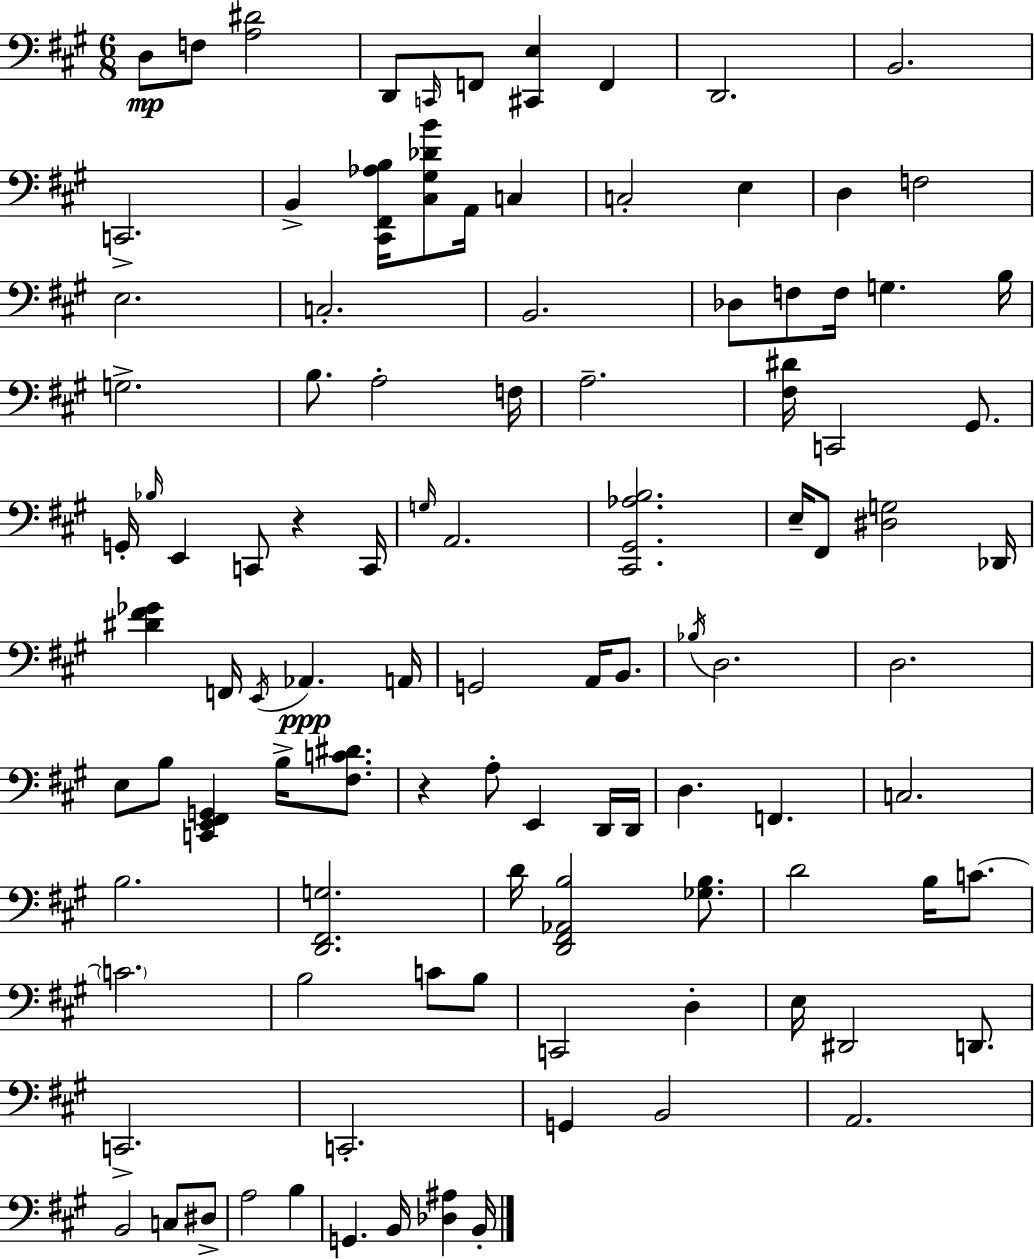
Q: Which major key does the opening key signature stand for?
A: A major